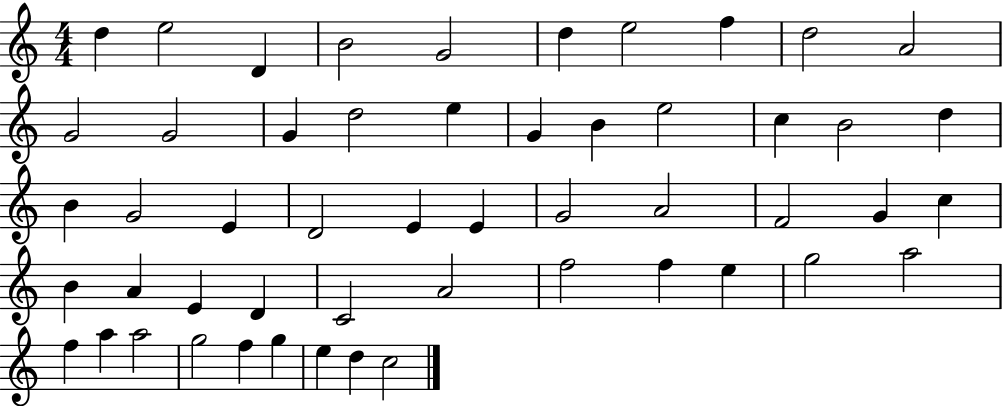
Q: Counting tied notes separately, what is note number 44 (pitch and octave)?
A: F5